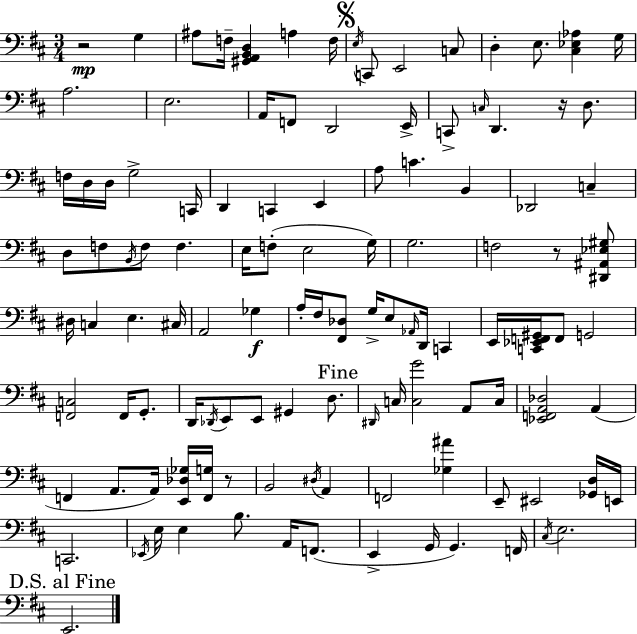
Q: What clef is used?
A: bass